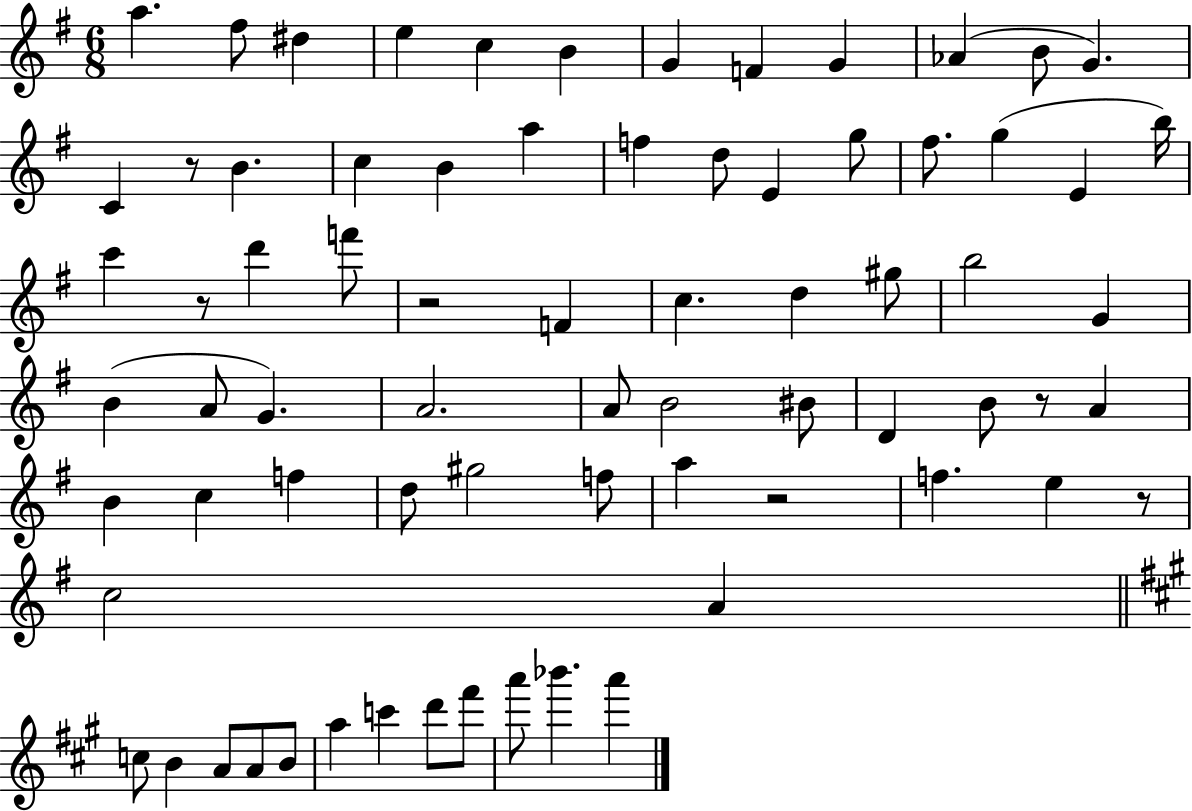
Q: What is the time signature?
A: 6/8